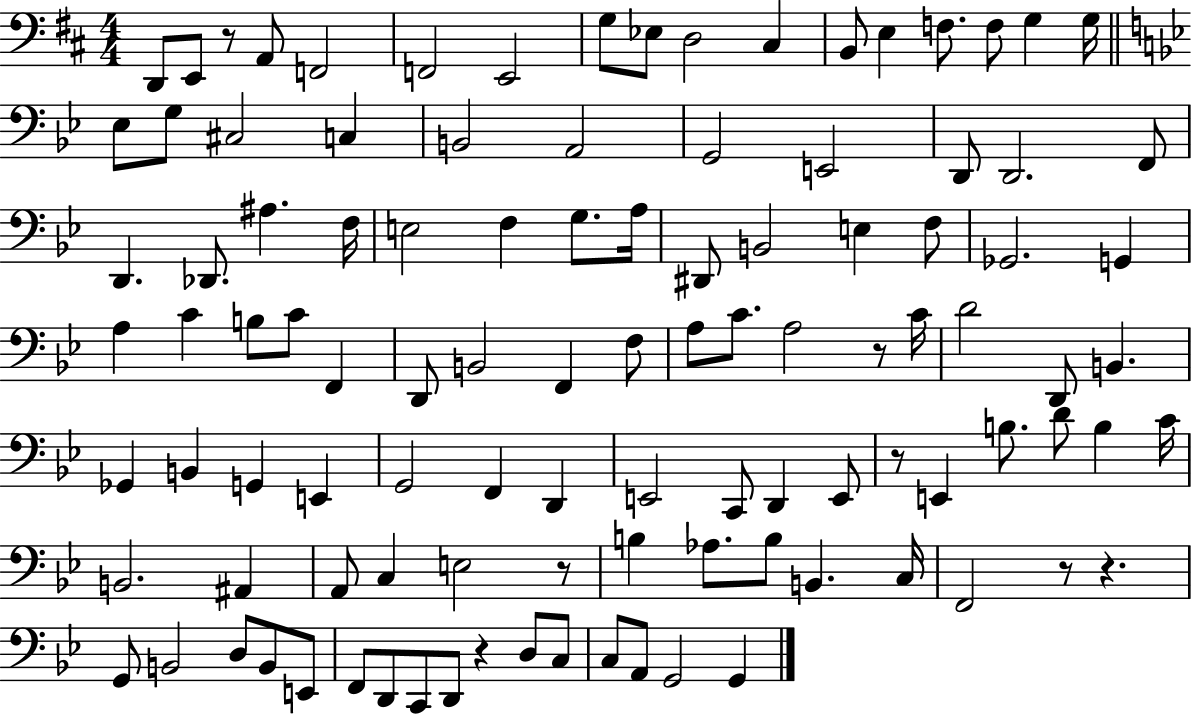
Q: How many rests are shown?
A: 7